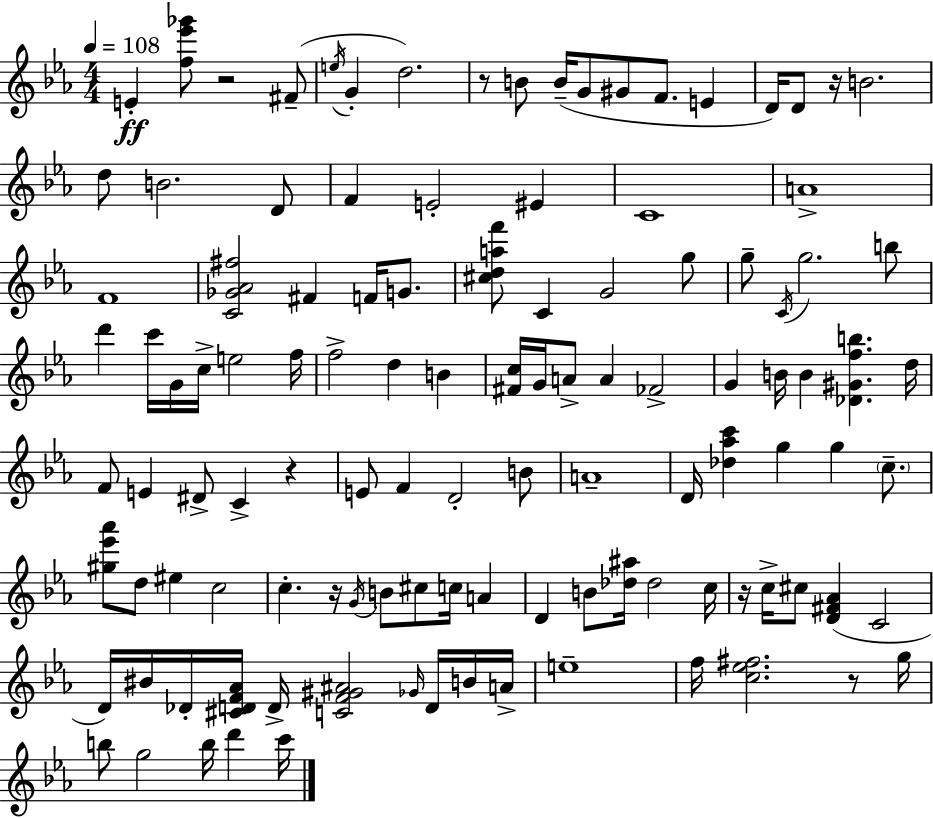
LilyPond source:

{
  \clef treble
  \numericTimeSignature
  \time 4/4
  \key c \minor
  \tempo 4 = 108
  e'4-.\ff <f'' ees''' ges'''>8 r2 fis'8--( | \acciaccatura { e''16 } g'4-. d''2.) | r8 b'8 b'16--( g'8 gis'8 f'8. e'4 | d'16) d'8 r16 b'2. | \break d''8 b'2. d'8 | f'4 e'2-. eis'4 | c'1 | a'1-> | \break f'1 | <c' ges' aes' fis''>2 fis'4 f'16 g'8. | <cis'' d'' a'' f'''>8 c'4 g'2 g''8 | g''8-- \acciaccatura { c'16 } g''2. b''8 | \break d'''4 c'''16 g'16 c''16-> e''2 f''16 | f''2-> d''4 b'4 | <fis' c''>16 g'16 a'8-> a'4 fes'2-> | g'4 b'16 b'4 <des' gis' f'' b''>4. d''16 | \break f'8 e'4 dis'8-> c'4-> r4 | e'8 f'4 d'2-. b'8 | a'1-- | d'16 <des'' aes'' c'''>4 g''4 g''4 \parenthesize c''8.-- | \break <gis'' ees''' aes'''>8 d''8 eis''4 c''2 | c''4.-. r16 \acciaccatura { g'16 } b'8 cis''8 c''16 a'4 | d'4 b'8 <des'' ais''>16 des''2 c''16 | r16 c''16-> cis''8 <d' fis' aes'>4( c'2 | \break d'16) bis'16 des'16-. <cis' d' f' aes'>16 d'16-> <c' f' gis' ais'>2 \grace { ges'16 } d'16 b'16 a'16-> | e''1-- | f''16 <c'' ees'' fis''>2. r8 g''16 | b''8 g''2 b''16 d'''4 c'''16 | \break \bar "|."
}